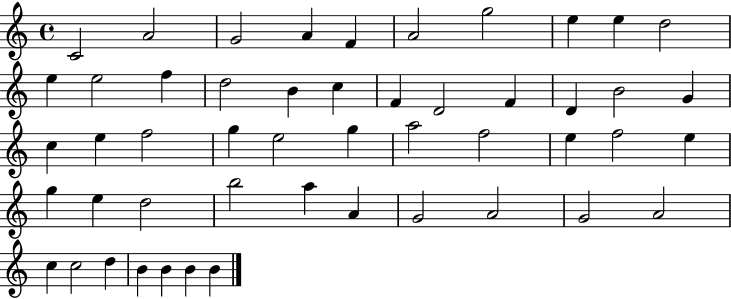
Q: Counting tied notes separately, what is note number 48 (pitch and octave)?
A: B4